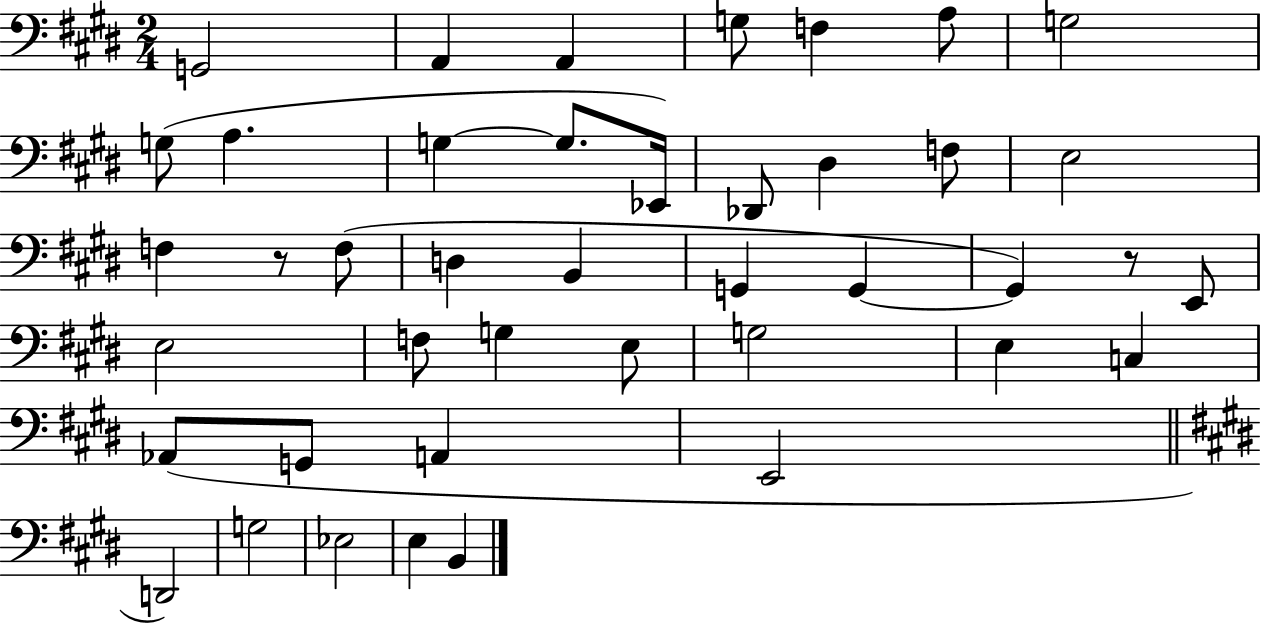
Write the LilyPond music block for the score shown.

{
  \clef bass
  \numericTimeSignature
  \time 2/4
  \key e \major
  g,2 | a,4 a,4 | g8 f4 a8 | g2 | \break g8( a4. | g4~ g8. ees,16) | des,8 dis4 f8 | e2 | \break f4 r8 f8( | d4 b,4 | g,4 g,4~ | g,4) r8 e,8 | \break e2 | f8 g4 e8 | g2 | e4 c4 | \break aes,8( g,8 a,4 | e,2 | \bar "||" \break \key e \major d,2) | g2 | ees2 | e4 b,4 | \break \bar "|."
}